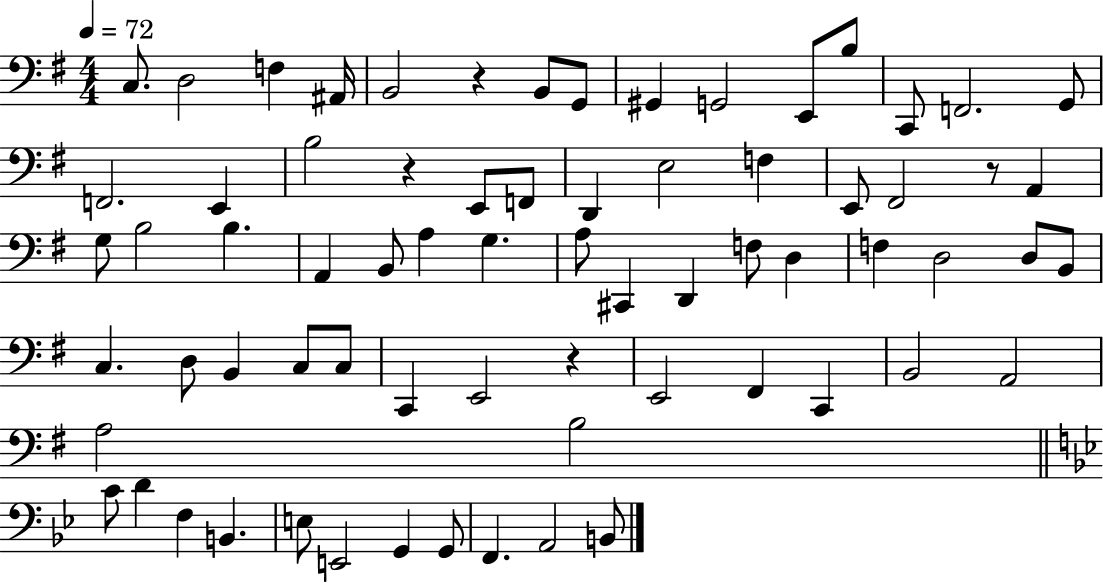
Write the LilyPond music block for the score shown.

{
  \clef bass
  \numericTimeSignature
  \time 4/4
  \key g \major
  \tempo 4 = 72
  c8. d2 f4 ais,16 | b,2 r4 b,8 g,8 | gis,4 g,2 e,8 b8 | c,8 f,2. g,8 | \break f,2. e,4 | b2 r4 e,8 f,8 | d,4 e2 f4 | e,8 fis,2 r8 a,4 | \break g8 b2 b4. | a,4 b,8 a4 g4. | a8 cis,4 d,4 f8 d4 | f4 d2 d8 b,8 | \break c4. d8 b,4 c8 c8 | c,4 e,2 r4 | e,2 fis,4 c,4 | b,2 a,2 | \break a2 b2 | \bar "||" \break \key g \minor c'8 d'4 f4 b,4. | e8 e,2 g,4 g,8 | f,4. a,2 b,8 | \bar "|."
}